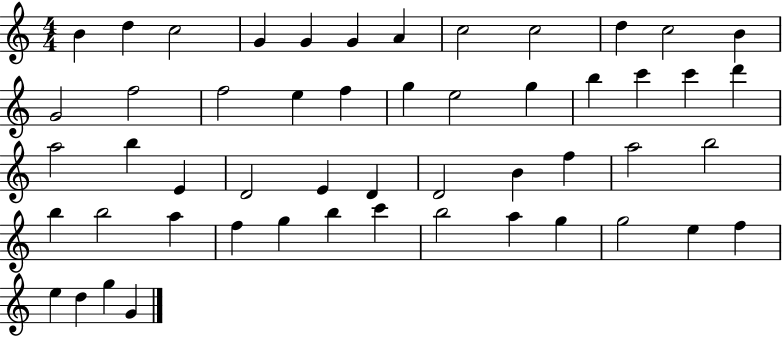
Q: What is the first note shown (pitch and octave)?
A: B4